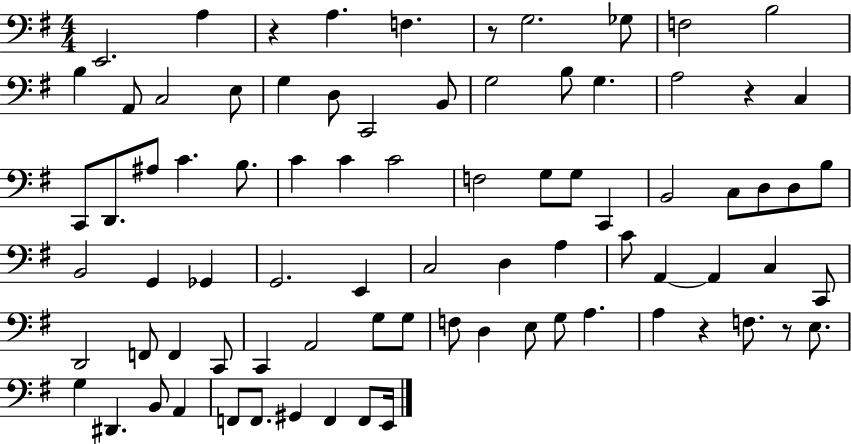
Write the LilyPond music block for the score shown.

{
  \clef bass
  \numericTimeSignature
  \time 4/4
  \key g \major
  e,2. a4 | r4 a4. f4. | r8 g2. ges8 | f2 b2 | \break b4 a,8 c2 e8 | g4 d8 c,2 b,8 | g2 b8 g4. | a2 r4 c4 | \break c,8 d,8. ais8 c'4. b8. | c'4 c'4 c'2 | f2 g8 g8 c,4 | b,2 c8 d8 d8 b8 | \break b,2 g,4 ges,4 | g,2. e,4 | c2 d4 a4 | c'8 a,4~ a,4 c4 c,8 | \break d,2 f,8 f,4 c,8 | c,4 a,2 g8 g8 | f8 d4 e8 g8 a4. | a4 r4 f8. r8 e8. | \break g4 dis,4. b,8 a,4 | f,8 f,8. gis,4 f,4 f,8 e,16 | \bar "|."
}